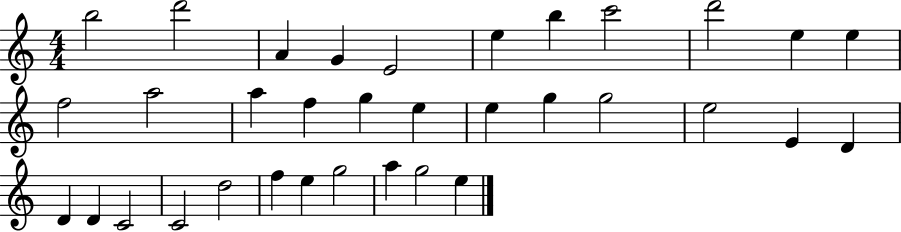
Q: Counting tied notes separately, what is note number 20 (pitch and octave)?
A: G5